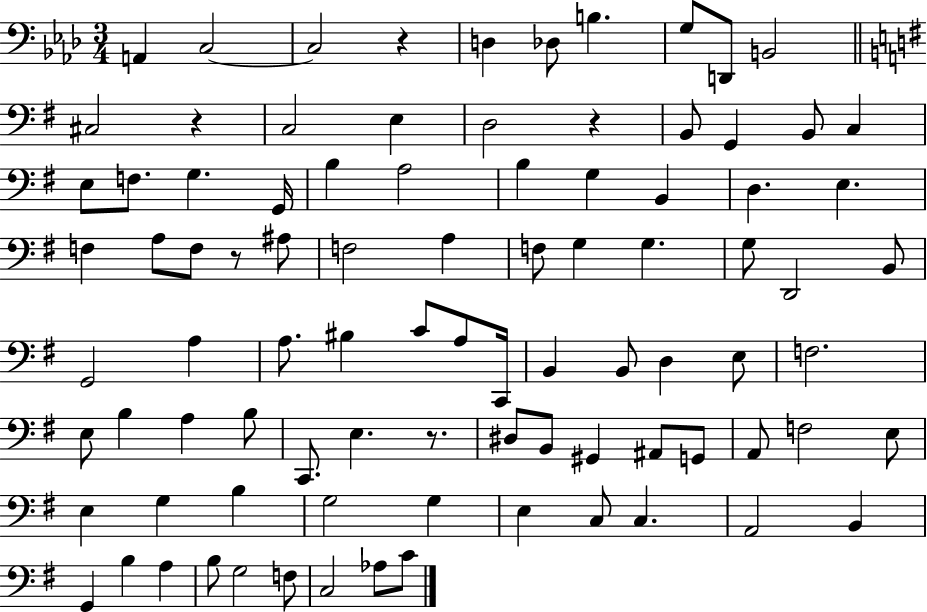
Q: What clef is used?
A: bass